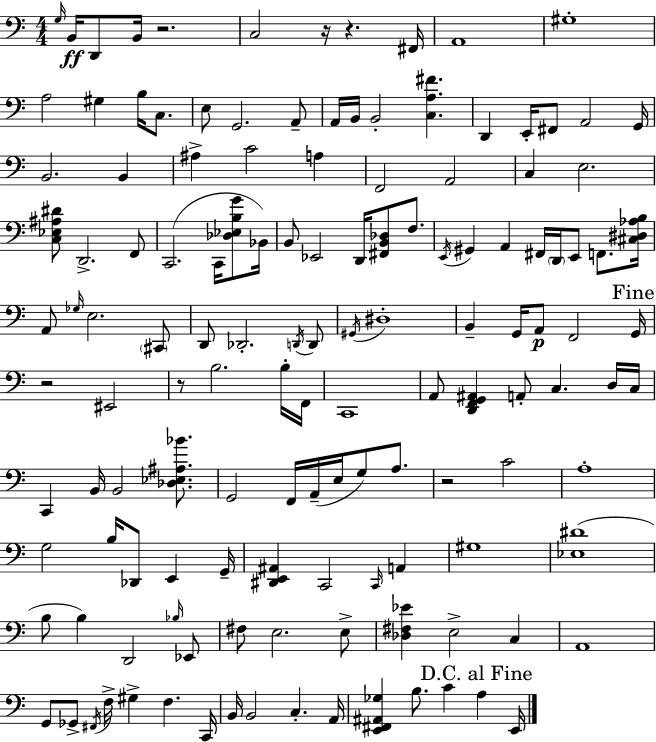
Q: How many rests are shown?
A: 6